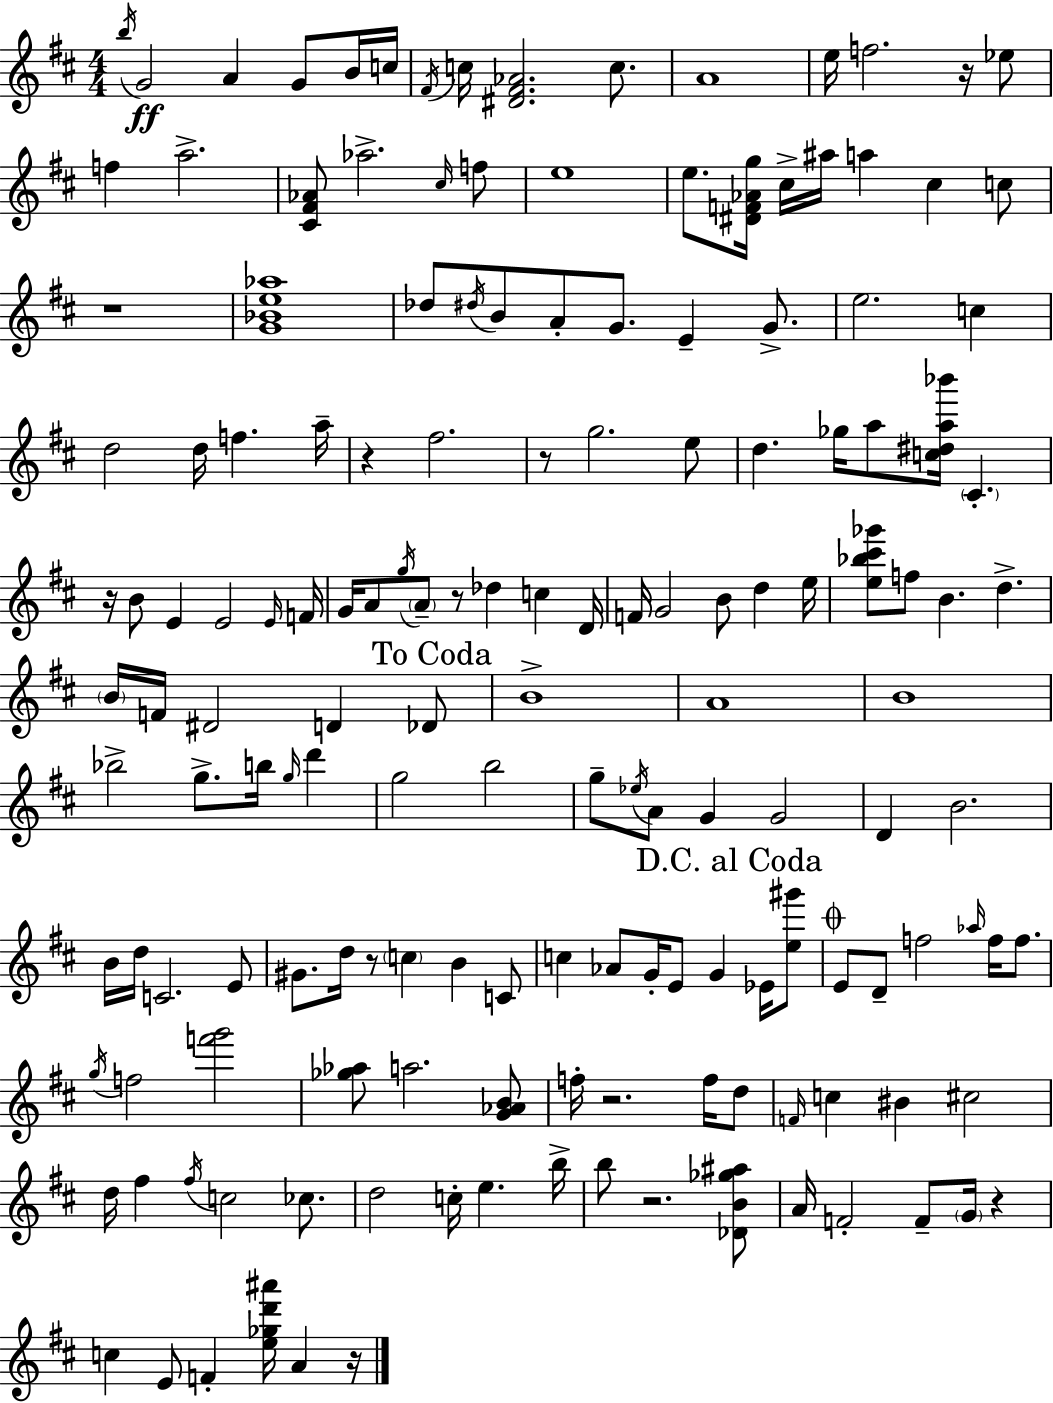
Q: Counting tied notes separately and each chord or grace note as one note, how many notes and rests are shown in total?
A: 159